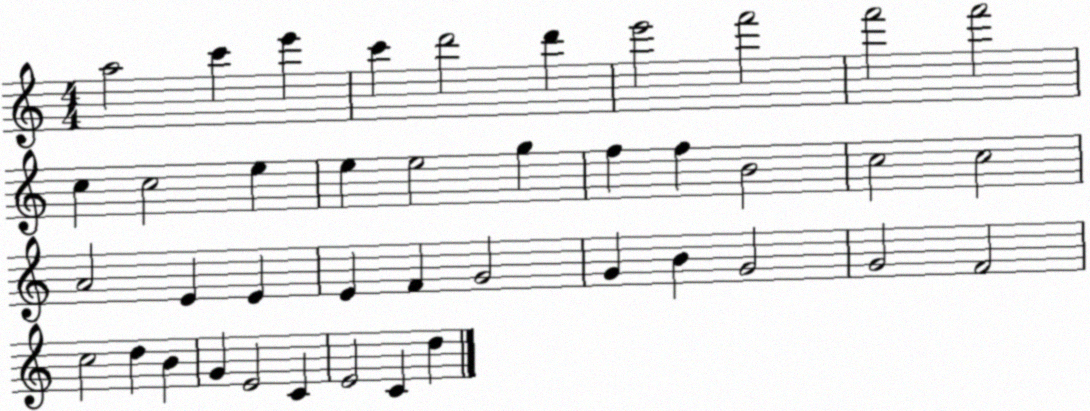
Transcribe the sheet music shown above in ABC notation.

X:1
T:
M:4/4
L:1/8
K:C
a4 c'2 e'2 | c'2 d'4 d'2 | e'4 f'4 | f'4 f'4 |
c2 c4 e2 | e2 e4 g2 | f2 f2 B4 | c4 c4 |
A4 E2 E2 | E2 F2 G4 | G2 B2 G4 | G4 F4 |
c4 d2 B2 | G2 E4 C2 | E4 C2 d2 |]